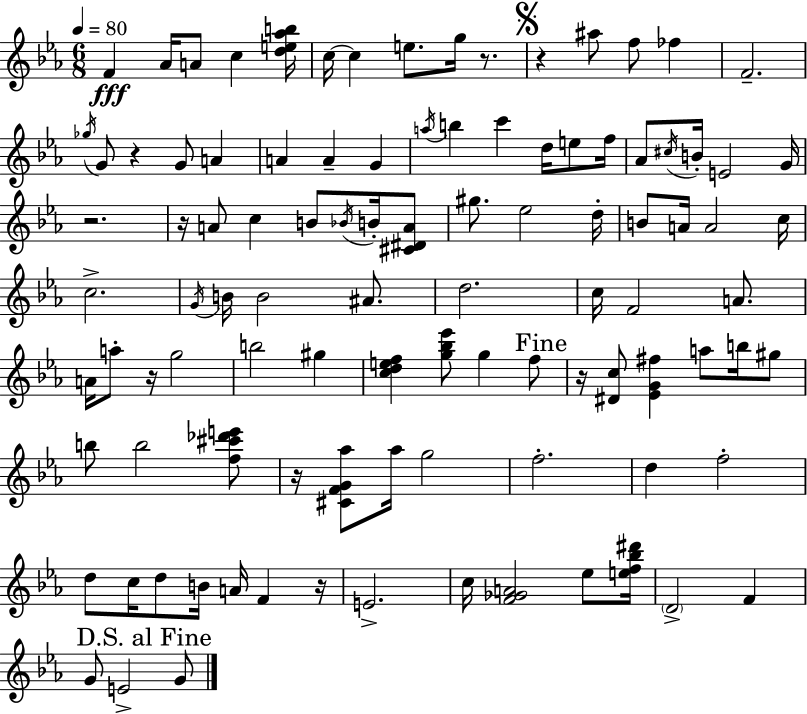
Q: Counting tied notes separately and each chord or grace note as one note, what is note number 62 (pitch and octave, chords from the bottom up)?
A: F5